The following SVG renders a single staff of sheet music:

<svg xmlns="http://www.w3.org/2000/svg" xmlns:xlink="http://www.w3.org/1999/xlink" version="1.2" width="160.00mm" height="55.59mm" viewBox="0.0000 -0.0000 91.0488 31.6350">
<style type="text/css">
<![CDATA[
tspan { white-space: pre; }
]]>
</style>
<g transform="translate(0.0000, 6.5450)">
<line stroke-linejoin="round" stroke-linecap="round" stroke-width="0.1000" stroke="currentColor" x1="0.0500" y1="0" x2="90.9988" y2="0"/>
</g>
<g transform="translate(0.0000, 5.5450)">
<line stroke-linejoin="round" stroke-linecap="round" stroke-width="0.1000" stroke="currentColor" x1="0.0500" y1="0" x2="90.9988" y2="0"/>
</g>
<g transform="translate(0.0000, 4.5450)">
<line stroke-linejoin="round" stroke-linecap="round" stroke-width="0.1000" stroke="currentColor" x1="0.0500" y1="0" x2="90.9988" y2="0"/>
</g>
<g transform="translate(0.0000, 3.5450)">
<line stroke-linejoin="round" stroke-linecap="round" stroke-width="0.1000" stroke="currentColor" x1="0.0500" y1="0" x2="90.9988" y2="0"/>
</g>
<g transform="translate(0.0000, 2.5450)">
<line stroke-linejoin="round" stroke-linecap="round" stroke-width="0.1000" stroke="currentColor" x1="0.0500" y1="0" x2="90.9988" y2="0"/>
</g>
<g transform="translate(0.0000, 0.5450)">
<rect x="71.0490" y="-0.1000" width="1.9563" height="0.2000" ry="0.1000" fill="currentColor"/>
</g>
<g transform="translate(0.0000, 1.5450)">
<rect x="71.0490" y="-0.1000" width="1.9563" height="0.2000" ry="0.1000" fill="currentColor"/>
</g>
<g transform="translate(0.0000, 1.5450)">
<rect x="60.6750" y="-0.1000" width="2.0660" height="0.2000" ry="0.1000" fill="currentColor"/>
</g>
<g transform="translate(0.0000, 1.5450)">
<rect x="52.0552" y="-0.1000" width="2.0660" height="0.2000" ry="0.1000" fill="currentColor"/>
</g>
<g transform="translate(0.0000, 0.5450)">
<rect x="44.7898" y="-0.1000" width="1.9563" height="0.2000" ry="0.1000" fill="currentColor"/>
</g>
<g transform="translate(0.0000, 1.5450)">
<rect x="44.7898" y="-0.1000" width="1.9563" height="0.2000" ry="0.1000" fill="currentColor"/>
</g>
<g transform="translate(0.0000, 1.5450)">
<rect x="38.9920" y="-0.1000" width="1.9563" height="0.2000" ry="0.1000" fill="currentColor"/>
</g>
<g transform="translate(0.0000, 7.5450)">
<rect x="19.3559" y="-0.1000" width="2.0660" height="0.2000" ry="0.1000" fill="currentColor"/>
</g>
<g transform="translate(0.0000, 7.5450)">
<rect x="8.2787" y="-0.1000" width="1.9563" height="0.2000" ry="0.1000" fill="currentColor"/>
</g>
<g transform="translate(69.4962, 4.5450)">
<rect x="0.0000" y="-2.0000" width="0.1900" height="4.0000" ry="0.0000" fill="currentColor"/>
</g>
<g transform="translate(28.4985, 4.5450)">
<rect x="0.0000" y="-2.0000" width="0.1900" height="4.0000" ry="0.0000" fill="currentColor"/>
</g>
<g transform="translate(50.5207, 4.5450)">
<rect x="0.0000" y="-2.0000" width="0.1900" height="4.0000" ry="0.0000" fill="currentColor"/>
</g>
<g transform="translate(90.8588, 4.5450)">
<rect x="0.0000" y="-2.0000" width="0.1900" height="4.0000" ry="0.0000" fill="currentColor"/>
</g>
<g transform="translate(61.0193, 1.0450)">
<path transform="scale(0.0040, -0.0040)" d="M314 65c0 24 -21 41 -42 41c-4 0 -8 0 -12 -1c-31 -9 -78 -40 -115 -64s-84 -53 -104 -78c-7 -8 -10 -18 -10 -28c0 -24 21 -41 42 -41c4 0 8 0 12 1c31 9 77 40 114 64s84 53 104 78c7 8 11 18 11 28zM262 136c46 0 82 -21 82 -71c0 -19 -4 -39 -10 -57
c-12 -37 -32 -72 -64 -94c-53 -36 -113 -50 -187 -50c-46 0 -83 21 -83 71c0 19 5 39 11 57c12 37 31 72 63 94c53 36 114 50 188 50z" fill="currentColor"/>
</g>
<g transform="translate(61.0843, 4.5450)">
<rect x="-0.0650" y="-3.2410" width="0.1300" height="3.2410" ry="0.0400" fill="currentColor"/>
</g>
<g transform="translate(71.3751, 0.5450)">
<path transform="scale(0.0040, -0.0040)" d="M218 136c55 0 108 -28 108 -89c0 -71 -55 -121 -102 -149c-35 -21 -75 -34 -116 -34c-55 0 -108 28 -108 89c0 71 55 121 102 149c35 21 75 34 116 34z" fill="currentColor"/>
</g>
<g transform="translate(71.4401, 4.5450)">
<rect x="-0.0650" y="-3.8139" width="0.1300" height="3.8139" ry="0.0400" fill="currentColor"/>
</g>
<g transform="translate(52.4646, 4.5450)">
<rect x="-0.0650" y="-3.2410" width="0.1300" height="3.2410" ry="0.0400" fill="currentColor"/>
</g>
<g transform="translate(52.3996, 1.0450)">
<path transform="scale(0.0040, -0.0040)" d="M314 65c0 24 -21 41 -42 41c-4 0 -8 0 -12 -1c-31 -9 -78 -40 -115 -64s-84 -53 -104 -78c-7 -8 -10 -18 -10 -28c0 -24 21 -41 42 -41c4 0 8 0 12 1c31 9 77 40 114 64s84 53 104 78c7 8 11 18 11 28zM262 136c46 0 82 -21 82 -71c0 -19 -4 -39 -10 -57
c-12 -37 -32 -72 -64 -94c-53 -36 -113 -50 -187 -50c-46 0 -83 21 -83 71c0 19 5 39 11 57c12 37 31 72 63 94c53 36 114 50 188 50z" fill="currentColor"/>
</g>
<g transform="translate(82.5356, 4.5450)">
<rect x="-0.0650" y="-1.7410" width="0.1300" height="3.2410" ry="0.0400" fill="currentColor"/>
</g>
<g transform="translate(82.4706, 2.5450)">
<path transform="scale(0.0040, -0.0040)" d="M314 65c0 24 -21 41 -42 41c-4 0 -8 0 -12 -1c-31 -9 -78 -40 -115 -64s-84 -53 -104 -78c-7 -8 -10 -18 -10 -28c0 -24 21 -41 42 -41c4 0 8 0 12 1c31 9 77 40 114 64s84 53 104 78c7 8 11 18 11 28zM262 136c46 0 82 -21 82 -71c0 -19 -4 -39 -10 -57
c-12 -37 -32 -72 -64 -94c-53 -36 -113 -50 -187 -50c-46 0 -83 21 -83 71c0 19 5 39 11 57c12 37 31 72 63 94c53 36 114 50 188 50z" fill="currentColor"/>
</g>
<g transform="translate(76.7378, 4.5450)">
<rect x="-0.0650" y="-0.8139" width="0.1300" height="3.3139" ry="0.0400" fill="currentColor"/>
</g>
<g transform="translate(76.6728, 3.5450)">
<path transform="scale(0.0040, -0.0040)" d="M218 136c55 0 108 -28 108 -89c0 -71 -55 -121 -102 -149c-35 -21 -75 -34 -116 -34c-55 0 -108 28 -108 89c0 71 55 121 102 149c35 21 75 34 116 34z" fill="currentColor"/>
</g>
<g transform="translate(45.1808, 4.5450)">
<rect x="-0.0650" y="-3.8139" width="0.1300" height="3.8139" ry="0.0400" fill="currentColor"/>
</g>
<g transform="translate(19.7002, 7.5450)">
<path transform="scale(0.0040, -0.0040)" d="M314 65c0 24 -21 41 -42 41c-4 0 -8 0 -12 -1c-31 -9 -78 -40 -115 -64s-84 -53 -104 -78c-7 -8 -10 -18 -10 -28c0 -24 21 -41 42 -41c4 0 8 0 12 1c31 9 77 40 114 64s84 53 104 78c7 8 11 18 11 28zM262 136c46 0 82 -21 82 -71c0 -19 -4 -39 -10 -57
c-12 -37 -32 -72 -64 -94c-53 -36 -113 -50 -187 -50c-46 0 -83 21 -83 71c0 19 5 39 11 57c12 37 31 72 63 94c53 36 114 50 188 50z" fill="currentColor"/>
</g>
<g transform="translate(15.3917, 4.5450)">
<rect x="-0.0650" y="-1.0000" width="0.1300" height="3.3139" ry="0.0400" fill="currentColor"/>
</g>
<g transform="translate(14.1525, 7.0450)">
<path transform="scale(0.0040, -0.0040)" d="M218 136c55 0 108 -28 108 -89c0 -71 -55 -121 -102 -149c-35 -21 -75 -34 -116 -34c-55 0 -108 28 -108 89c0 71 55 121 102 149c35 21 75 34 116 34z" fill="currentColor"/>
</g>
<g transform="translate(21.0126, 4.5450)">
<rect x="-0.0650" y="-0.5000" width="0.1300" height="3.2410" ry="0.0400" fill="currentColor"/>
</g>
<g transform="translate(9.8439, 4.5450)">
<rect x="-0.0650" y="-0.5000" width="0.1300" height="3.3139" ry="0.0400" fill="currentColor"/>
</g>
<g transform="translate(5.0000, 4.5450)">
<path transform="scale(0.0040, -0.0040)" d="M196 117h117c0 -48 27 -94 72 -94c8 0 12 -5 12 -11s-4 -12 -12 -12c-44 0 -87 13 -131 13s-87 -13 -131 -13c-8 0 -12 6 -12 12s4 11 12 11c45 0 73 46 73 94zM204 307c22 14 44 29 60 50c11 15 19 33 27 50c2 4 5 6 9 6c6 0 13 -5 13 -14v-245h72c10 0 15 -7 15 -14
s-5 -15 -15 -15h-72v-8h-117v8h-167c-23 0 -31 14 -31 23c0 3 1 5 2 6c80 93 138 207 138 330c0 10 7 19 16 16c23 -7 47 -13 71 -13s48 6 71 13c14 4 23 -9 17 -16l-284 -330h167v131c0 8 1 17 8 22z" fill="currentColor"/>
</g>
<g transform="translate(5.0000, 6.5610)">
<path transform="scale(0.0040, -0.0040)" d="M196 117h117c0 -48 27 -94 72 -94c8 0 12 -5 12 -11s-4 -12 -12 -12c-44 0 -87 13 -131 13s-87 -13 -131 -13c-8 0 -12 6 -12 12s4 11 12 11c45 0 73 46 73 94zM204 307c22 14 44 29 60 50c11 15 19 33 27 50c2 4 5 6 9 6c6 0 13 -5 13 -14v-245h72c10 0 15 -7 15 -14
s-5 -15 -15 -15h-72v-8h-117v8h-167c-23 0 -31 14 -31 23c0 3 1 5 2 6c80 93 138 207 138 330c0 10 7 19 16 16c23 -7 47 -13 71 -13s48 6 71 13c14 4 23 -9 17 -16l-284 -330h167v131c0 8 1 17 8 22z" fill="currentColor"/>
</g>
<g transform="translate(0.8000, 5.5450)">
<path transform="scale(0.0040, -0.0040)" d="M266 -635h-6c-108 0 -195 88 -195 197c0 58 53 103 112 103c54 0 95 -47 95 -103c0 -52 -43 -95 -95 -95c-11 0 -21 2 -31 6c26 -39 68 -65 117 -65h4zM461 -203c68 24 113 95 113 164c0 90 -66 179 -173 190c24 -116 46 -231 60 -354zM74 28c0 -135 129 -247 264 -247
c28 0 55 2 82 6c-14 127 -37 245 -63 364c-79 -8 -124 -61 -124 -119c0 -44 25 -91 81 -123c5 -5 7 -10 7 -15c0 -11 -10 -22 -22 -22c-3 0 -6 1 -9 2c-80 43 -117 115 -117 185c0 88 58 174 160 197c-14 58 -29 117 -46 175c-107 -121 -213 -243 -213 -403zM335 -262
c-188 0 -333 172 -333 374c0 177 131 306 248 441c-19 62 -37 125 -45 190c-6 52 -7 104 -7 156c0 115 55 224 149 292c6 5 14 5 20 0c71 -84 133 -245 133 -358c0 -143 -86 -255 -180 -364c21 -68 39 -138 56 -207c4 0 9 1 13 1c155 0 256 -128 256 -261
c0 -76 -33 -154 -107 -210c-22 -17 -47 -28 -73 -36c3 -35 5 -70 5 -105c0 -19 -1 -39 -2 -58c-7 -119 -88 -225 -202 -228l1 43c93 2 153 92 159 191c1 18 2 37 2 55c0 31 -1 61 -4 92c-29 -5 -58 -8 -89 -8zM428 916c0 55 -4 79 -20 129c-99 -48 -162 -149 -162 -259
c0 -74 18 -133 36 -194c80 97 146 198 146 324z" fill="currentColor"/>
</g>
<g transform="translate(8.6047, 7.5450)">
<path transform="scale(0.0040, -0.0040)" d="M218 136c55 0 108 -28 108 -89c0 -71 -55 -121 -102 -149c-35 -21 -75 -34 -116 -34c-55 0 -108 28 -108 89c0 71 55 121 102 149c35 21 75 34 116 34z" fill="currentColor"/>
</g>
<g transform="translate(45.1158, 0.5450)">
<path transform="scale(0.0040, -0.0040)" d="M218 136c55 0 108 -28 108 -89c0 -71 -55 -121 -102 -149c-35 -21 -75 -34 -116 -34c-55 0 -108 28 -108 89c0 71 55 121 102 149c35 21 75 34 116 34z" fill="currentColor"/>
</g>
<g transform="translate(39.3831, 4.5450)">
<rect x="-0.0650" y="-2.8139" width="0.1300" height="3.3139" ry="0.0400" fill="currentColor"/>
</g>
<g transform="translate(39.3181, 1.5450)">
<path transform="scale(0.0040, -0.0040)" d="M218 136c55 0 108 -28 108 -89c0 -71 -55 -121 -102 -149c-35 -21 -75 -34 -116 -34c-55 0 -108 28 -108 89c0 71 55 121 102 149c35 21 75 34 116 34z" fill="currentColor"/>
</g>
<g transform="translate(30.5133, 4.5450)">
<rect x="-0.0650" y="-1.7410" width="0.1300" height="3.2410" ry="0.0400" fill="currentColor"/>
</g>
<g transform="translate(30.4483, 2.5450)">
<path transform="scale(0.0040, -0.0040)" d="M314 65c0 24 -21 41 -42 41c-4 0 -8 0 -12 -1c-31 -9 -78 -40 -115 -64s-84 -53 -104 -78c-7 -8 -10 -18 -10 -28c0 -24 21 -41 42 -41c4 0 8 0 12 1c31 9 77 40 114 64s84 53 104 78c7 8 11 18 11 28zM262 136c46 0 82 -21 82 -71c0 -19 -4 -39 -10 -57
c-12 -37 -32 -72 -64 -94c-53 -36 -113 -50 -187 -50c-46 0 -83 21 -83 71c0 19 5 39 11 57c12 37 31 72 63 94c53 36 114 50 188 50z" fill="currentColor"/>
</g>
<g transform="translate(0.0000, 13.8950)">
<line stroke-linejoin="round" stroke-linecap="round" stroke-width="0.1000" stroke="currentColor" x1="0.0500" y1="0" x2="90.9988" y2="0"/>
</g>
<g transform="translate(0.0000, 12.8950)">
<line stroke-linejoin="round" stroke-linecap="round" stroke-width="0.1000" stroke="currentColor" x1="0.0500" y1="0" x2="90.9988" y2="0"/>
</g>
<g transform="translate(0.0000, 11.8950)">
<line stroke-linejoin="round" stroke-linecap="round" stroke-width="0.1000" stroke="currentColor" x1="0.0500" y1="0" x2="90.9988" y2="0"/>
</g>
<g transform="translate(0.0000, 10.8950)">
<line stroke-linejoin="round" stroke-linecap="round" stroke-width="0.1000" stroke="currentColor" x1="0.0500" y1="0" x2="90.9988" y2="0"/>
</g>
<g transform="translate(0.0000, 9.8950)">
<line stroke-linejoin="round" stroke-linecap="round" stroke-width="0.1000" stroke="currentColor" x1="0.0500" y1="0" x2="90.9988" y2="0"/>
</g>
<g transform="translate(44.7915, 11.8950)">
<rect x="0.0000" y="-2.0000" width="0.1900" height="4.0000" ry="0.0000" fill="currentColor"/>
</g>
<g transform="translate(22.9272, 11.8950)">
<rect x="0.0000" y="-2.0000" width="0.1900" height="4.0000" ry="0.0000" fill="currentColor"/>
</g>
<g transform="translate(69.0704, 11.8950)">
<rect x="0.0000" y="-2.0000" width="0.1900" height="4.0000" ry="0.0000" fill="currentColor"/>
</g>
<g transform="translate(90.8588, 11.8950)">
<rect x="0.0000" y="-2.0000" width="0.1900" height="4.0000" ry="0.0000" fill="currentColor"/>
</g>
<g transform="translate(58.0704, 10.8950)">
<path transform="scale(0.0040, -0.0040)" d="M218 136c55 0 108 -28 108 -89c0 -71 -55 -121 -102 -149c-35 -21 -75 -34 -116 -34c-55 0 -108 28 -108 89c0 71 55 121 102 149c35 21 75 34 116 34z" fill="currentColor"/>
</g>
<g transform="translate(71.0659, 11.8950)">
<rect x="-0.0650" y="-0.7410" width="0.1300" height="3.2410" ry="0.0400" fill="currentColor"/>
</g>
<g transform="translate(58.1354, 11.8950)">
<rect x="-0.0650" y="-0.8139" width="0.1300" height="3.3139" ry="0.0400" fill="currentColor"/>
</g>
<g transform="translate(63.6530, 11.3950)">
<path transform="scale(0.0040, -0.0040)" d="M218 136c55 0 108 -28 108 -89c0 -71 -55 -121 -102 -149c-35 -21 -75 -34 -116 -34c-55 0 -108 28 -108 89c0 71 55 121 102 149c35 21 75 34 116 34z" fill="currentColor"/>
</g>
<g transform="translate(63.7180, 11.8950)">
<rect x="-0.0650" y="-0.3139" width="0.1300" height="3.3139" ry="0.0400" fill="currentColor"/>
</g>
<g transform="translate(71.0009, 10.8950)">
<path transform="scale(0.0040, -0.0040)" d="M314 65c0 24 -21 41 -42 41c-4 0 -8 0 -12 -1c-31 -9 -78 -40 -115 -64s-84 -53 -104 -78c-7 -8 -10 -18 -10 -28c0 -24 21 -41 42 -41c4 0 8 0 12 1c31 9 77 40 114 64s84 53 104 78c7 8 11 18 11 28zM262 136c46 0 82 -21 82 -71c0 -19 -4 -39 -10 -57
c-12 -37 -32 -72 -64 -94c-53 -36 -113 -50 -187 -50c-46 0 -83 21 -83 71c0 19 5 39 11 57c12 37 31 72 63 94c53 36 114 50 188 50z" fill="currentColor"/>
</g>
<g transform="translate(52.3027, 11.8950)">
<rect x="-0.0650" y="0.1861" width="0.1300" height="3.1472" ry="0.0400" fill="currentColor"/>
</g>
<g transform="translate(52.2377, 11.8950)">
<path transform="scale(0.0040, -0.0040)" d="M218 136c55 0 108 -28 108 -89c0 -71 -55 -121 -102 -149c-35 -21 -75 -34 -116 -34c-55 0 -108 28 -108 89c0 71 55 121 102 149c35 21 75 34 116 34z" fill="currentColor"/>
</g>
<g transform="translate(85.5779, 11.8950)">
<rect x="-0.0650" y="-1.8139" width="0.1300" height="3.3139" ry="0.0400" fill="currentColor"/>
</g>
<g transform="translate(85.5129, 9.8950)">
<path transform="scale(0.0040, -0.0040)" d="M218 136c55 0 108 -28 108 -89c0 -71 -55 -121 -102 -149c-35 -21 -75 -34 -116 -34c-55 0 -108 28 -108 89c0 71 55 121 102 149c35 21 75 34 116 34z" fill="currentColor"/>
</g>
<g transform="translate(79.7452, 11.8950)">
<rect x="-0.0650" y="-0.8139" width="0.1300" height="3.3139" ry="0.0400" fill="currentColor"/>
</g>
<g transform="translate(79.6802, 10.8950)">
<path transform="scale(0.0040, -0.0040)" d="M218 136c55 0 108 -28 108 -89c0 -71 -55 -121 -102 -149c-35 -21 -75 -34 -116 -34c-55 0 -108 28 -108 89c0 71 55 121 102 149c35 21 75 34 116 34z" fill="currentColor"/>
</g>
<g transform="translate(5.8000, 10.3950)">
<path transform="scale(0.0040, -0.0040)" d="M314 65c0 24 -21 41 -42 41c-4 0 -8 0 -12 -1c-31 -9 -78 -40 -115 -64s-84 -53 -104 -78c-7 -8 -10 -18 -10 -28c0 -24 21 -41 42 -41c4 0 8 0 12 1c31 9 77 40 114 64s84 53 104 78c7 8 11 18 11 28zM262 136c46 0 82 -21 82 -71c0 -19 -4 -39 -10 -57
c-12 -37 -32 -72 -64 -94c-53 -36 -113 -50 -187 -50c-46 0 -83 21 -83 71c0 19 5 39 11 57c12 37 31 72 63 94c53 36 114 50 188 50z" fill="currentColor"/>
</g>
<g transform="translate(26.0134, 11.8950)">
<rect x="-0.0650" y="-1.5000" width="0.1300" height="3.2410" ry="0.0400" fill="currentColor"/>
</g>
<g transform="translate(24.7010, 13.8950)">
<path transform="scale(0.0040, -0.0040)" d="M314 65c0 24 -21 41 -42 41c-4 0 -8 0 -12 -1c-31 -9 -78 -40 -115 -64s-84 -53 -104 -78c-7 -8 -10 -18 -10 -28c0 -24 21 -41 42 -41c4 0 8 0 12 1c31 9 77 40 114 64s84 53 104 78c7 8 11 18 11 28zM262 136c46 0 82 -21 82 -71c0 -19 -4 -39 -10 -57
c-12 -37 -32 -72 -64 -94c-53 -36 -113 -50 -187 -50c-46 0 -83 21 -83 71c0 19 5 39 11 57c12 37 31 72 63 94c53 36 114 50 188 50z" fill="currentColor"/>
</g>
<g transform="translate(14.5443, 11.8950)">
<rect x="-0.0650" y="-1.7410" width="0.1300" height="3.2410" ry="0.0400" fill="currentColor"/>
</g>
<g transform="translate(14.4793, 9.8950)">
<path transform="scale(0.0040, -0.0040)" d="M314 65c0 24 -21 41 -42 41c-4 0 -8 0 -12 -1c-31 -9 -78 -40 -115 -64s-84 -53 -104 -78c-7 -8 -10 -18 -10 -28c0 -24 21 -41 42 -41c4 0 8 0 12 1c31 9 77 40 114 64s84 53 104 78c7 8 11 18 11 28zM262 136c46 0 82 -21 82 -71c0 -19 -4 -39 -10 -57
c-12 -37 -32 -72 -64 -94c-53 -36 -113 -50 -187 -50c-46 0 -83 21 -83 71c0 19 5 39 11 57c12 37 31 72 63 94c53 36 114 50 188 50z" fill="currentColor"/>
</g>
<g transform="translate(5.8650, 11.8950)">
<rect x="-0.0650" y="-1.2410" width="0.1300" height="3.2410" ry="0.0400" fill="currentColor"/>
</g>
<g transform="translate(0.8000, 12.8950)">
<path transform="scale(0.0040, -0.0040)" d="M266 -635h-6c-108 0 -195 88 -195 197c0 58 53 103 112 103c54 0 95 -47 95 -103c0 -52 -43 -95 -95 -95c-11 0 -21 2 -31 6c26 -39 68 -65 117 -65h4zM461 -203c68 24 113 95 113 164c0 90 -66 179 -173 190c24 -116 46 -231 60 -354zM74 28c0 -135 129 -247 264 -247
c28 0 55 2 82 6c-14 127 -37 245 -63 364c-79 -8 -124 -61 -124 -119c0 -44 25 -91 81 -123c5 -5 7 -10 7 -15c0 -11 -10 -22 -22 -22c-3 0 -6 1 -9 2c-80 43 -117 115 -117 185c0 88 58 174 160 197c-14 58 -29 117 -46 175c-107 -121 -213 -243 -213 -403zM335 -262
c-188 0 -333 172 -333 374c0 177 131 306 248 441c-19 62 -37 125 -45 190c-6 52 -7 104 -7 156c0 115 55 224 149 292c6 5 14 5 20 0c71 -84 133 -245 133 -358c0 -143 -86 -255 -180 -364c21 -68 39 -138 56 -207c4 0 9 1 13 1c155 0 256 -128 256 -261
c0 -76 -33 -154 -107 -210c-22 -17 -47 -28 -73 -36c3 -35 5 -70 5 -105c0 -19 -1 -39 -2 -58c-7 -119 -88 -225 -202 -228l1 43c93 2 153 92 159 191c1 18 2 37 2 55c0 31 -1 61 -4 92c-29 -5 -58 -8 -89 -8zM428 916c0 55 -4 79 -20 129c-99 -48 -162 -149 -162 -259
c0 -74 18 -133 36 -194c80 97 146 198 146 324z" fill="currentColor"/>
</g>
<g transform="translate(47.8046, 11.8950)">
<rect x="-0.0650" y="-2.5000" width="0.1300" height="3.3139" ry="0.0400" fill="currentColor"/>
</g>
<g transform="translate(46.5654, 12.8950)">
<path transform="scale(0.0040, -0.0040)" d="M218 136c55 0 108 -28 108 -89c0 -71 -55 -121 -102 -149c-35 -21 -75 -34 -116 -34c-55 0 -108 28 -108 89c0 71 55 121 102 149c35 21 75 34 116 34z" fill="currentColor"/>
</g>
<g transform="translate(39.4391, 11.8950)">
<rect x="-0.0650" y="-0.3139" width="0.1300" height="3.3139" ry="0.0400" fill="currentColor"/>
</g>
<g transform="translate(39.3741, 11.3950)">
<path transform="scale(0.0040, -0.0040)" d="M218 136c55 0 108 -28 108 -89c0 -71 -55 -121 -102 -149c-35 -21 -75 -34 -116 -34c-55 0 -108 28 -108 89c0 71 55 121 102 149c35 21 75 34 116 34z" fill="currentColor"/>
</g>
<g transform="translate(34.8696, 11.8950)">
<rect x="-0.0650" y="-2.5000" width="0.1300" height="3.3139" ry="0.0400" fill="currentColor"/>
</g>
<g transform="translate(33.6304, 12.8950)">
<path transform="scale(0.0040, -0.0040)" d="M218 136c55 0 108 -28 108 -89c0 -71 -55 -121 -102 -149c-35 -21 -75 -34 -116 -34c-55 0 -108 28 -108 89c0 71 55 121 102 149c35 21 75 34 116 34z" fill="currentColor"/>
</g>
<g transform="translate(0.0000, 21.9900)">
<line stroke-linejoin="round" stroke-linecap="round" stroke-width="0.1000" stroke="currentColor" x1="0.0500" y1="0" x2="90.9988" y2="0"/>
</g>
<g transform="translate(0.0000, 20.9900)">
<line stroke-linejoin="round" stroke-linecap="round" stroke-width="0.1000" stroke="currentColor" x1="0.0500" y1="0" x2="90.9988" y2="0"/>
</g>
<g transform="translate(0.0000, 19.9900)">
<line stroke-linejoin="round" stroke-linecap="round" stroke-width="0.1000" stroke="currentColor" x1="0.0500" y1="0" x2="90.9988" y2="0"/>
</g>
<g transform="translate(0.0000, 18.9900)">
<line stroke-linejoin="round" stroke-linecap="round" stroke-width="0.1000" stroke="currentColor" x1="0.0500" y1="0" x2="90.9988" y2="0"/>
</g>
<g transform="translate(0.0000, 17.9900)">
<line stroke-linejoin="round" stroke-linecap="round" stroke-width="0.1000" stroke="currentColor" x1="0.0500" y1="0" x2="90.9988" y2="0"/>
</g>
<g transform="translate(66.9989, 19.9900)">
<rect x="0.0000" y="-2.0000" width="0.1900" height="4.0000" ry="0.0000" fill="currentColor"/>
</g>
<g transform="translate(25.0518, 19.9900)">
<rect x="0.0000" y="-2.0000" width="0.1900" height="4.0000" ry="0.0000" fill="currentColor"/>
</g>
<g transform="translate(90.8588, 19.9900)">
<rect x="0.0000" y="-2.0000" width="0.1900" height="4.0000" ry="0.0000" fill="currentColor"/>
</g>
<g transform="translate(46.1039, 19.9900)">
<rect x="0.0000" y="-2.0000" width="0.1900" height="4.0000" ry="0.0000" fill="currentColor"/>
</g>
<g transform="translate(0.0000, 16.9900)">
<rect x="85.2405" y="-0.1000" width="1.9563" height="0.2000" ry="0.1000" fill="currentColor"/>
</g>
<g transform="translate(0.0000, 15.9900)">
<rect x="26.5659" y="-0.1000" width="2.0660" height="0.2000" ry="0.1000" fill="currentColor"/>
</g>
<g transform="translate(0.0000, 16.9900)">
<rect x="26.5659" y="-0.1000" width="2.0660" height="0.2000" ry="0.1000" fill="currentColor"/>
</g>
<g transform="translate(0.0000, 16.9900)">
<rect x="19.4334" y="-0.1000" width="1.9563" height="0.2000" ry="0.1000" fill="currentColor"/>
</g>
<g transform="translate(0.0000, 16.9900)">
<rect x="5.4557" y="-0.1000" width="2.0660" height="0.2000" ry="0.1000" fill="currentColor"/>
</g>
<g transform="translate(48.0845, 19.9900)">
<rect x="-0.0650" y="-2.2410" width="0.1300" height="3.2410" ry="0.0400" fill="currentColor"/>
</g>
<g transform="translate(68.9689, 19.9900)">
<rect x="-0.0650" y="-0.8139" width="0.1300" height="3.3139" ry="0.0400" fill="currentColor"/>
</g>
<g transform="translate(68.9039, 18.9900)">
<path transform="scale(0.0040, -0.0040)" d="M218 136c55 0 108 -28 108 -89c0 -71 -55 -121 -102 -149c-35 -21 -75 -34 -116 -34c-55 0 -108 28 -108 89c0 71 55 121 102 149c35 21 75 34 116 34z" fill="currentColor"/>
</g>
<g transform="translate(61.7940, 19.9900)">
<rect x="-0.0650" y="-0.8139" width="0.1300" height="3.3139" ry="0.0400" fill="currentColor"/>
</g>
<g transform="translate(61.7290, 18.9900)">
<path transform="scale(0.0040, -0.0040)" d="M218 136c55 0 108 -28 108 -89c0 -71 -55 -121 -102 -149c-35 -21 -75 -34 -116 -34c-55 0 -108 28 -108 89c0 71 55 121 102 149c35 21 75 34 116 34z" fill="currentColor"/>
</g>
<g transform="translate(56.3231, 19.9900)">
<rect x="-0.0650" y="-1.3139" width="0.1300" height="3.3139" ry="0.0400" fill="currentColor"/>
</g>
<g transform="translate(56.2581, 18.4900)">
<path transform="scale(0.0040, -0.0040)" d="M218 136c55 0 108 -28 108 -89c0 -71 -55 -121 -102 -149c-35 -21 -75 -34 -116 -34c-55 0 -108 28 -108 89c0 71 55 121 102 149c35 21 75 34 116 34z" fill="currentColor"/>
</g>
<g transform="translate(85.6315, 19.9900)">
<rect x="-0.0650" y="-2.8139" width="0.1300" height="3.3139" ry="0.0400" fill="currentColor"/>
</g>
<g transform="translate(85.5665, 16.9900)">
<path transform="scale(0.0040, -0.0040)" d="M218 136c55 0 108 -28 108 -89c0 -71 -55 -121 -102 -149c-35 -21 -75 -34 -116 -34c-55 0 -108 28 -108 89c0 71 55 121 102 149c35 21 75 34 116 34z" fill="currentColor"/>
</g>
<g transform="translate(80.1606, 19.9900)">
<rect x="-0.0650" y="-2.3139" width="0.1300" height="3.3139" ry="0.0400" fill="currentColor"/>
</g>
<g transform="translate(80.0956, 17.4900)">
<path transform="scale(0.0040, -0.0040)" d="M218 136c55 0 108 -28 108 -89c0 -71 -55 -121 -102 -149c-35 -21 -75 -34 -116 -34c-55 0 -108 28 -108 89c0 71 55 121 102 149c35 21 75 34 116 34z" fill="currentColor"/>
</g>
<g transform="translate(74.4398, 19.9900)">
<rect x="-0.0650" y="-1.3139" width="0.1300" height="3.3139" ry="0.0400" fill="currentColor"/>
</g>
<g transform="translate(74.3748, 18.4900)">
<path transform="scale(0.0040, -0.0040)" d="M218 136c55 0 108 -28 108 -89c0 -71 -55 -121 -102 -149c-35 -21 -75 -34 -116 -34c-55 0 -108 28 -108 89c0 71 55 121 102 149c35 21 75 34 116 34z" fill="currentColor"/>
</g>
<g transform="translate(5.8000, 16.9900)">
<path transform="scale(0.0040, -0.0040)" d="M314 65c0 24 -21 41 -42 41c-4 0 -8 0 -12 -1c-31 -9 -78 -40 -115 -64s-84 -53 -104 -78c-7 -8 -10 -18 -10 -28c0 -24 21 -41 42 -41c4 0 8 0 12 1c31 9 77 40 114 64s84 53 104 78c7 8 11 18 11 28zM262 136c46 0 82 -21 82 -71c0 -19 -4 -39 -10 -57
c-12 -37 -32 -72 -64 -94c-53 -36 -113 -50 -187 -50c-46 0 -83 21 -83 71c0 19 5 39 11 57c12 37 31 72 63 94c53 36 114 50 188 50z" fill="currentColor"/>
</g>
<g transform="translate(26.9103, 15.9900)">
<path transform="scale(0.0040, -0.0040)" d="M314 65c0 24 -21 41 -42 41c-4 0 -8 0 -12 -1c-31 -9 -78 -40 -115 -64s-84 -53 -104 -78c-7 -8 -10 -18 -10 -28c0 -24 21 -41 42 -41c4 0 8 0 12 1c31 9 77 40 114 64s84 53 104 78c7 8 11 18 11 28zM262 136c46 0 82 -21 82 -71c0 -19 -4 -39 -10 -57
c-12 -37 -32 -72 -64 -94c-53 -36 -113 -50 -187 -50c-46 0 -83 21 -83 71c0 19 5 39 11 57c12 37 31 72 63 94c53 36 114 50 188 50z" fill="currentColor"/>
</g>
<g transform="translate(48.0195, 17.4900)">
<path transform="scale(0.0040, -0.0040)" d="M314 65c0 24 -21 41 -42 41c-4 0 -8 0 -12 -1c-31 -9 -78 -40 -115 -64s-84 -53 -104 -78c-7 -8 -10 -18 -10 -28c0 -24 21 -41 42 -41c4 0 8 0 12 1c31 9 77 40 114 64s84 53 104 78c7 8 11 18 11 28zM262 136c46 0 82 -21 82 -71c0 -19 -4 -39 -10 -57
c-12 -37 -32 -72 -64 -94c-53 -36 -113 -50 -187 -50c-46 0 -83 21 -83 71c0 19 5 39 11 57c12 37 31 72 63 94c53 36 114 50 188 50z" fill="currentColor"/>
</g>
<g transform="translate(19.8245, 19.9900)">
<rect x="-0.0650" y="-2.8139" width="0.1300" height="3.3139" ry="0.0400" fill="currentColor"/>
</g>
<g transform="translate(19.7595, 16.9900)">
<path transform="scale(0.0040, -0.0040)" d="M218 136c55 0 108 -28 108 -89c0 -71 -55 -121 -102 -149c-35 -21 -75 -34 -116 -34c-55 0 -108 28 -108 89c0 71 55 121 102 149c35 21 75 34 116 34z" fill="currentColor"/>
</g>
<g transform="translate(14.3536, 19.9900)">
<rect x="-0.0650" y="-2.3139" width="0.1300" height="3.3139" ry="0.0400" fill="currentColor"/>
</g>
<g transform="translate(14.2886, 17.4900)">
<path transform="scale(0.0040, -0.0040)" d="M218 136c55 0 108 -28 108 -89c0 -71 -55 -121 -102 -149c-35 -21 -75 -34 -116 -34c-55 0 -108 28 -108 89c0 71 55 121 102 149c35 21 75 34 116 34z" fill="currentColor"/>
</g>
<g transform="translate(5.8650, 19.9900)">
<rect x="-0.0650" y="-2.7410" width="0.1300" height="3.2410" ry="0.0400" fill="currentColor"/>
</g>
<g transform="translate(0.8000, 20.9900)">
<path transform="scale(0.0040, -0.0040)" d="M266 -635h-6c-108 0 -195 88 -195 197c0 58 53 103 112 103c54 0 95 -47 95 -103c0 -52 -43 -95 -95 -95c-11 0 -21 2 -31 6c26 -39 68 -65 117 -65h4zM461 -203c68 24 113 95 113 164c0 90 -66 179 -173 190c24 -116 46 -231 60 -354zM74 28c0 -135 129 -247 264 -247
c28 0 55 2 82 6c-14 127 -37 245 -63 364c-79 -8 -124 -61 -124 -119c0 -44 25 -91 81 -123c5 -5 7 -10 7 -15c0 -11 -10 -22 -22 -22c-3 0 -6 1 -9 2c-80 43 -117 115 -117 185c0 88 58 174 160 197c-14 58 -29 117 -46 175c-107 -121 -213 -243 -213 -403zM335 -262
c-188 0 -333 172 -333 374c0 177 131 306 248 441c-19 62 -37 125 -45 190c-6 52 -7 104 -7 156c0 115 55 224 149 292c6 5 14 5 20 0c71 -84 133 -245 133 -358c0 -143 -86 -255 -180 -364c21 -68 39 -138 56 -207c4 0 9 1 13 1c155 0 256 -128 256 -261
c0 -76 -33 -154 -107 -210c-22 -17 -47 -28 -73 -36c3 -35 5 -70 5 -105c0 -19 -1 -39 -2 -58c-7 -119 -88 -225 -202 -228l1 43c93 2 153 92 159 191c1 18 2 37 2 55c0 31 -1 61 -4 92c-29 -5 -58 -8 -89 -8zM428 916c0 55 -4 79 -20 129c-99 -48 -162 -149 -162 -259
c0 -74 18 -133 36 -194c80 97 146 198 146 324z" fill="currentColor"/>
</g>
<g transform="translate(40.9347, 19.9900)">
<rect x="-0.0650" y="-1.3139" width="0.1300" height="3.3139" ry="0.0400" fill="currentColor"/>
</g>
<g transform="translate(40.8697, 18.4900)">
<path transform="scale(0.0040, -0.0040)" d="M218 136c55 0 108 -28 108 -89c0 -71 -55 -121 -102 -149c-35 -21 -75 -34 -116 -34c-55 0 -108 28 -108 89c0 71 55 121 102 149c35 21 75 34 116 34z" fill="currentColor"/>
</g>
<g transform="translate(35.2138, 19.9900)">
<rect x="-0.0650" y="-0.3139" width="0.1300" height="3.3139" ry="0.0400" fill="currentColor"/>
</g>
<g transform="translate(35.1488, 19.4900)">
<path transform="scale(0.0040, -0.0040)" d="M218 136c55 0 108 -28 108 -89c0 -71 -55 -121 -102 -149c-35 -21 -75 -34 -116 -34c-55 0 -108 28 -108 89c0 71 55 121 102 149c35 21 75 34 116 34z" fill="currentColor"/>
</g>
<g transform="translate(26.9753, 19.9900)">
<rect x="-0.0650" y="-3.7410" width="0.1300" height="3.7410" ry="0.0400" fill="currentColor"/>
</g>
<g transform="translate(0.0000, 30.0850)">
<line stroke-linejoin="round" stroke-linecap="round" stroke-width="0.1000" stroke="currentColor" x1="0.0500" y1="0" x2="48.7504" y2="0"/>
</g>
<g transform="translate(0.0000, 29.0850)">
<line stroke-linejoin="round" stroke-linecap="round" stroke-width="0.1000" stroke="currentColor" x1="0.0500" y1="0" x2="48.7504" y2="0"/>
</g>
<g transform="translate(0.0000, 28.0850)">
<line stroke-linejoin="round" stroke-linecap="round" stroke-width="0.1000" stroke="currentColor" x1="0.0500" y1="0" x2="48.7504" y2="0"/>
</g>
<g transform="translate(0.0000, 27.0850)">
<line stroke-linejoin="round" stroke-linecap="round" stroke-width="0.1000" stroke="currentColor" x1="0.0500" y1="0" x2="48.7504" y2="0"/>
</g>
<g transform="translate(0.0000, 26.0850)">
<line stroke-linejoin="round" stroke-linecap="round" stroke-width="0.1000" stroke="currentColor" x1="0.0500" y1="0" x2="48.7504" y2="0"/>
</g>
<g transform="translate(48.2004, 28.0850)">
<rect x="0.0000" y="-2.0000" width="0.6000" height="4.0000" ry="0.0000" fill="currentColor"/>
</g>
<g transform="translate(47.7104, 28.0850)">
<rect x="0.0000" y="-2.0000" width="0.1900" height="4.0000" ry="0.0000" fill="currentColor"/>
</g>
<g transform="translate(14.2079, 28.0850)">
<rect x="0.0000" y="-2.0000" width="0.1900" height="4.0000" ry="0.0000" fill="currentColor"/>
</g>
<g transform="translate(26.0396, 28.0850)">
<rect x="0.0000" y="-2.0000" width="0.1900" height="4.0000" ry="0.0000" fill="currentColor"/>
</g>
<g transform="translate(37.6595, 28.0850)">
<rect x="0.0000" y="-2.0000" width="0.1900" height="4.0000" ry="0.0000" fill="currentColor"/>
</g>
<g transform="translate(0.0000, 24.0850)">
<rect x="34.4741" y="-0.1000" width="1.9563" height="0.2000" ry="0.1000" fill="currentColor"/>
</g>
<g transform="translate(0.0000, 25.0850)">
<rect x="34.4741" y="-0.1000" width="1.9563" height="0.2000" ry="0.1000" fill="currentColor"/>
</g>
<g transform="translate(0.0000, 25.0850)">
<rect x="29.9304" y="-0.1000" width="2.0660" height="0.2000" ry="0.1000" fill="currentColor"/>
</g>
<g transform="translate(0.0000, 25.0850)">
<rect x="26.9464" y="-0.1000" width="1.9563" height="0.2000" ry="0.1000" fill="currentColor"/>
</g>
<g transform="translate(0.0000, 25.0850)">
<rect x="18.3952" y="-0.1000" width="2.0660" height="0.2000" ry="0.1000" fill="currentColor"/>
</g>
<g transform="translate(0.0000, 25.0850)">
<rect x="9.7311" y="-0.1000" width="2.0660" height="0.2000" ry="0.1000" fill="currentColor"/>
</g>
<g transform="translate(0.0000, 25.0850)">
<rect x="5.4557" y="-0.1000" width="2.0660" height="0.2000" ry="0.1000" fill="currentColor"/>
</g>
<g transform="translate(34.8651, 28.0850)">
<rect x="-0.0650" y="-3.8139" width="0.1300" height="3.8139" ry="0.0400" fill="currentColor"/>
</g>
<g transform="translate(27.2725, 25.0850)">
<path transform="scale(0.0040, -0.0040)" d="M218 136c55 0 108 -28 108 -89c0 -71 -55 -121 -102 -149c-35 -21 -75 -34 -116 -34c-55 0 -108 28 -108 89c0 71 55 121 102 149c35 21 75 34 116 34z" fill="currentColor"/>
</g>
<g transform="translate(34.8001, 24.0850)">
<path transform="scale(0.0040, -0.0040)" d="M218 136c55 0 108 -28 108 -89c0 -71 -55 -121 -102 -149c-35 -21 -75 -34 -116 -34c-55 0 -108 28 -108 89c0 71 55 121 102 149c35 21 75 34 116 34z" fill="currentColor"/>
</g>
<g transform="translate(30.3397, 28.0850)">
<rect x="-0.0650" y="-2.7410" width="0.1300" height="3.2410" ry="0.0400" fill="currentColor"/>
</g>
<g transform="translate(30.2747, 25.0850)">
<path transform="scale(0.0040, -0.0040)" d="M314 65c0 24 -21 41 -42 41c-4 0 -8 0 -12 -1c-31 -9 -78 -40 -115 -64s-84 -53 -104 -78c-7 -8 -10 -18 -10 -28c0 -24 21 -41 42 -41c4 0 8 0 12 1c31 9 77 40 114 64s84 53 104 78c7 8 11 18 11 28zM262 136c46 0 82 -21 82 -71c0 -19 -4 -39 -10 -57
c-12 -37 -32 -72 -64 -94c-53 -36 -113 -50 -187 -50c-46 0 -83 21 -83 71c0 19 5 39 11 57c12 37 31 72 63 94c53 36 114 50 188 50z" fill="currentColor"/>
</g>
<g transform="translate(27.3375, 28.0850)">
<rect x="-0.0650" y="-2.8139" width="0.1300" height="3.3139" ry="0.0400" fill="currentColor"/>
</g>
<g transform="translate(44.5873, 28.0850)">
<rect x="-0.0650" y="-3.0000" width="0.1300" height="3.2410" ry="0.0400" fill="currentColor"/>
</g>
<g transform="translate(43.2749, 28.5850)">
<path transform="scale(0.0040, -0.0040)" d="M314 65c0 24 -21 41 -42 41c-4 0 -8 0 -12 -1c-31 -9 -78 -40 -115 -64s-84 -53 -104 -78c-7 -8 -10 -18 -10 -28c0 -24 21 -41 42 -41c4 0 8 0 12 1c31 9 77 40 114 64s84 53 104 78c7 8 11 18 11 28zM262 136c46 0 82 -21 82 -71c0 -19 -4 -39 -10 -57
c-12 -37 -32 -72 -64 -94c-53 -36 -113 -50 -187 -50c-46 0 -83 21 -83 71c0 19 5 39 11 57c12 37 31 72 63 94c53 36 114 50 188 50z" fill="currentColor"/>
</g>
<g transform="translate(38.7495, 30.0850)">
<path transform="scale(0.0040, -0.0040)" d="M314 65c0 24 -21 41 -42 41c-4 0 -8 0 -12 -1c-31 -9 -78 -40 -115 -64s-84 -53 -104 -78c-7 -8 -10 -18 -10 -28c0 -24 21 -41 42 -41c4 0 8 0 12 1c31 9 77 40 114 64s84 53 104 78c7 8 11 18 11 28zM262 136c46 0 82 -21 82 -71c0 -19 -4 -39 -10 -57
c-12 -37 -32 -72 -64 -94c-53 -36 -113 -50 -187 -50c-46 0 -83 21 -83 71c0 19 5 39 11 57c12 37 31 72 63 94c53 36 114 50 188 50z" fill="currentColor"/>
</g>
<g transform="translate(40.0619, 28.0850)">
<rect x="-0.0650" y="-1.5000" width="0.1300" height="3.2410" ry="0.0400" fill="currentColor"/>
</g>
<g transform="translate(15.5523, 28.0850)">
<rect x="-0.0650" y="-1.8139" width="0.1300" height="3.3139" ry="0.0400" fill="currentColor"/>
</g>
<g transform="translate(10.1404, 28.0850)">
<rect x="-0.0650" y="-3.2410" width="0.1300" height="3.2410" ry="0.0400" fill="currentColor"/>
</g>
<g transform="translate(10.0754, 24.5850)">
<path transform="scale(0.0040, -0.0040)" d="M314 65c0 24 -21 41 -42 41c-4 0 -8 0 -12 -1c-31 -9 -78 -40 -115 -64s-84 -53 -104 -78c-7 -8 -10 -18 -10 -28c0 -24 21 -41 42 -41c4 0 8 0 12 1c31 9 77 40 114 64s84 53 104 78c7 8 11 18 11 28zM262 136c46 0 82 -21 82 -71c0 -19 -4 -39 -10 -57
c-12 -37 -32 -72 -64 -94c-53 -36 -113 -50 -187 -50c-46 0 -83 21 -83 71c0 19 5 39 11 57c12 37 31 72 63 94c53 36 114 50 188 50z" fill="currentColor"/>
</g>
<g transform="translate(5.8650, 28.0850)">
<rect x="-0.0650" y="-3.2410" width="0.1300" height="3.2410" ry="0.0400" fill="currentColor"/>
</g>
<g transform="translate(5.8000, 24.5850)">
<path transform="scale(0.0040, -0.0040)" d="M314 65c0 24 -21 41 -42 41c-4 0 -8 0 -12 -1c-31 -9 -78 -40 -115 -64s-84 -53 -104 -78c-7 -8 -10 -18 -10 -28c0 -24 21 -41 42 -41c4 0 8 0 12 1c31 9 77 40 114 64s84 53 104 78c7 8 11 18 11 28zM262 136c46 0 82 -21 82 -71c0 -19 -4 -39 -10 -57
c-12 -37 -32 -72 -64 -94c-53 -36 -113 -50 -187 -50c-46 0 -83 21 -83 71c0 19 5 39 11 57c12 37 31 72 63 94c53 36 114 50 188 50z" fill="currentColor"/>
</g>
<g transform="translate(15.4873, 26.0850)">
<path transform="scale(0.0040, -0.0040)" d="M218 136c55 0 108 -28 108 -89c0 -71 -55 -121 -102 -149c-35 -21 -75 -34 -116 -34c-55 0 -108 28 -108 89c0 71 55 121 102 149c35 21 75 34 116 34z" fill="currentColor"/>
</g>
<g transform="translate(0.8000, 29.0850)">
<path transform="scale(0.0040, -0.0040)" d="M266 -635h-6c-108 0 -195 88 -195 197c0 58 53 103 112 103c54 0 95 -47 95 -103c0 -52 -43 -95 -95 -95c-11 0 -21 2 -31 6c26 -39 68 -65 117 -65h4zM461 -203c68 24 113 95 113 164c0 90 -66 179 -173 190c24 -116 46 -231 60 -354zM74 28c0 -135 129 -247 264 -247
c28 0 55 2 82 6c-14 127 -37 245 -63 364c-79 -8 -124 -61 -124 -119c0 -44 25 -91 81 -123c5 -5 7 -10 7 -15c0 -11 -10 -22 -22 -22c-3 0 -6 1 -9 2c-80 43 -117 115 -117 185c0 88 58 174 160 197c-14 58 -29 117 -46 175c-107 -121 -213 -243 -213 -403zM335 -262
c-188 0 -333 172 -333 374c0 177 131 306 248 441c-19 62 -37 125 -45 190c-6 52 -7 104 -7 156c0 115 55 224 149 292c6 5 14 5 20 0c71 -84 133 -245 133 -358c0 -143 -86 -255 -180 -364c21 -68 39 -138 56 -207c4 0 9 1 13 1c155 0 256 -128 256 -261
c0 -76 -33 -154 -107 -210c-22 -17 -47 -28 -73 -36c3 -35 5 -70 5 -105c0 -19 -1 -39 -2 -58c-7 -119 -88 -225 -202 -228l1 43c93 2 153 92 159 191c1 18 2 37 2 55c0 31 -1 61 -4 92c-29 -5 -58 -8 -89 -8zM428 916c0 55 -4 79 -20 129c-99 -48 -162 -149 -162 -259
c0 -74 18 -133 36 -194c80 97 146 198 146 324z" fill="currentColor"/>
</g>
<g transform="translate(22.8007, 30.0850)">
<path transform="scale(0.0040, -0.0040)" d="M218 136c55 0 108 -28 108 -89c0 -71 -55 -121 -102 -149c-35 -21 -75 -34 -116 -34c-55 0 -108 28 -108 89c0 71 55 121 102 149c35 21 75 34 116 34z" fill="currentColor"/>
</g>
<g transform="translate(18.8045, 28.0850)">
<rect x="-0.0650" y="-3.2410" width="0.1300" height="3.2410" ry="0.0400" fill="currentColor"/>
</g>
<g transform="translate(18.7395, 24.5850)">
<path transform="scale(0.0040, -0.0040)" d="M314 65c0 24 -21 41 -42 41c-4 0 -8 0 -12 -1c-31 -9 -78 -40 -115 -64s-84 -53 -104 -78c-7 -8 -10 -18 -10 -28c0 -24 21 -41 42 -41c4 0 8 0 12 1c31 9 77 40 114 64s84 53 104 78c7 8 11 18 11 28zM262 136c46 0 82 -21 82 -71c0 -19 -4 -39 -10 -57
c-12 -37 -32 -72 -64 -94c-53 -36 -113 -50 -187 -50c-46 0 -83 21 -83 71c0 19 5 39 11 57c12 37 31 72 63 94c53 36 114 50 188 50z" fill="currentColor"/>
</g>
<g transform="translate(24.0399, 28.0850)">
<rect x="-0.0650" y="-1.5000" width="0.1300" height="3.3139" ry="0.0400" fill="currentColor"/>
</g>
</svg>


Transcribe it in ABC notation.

X:1
T:
M:4/4
L:1/8
K:C
C2 D2 C4 | f4 a2 c'2 | b4 b4 | c'2 d2 f4 |
e4 f4 | E4 G2 c2 | G2 B2 d2 c2 | d4 d2 f2 |
a4 g2 a2 | c'4 c2 e2 | g4 e2 d2 | d2 e2 g2 a2 |
b4 b4 | f2 b4 E2 | a2 a4 c'2 | E4 A4 |]